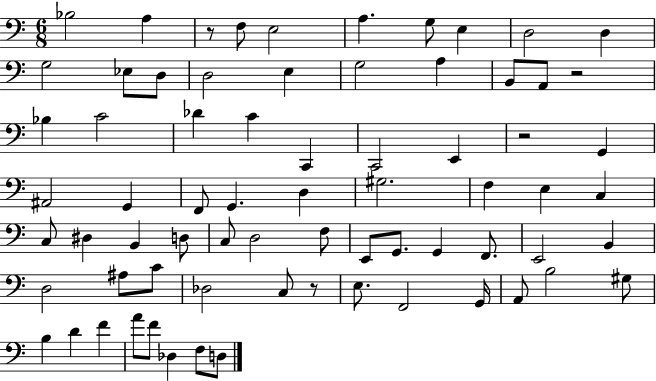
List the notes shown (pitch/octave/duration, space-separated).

Bb3/h A3/q R/e F3/e E3/h A3/q. G3/e E3/q D3/h D3/q G3/h Eb3/e D3/e D3/h E3/q G3/h A3/q B2/e A2/e R/h Bb3/q C4/h Db4/q C4/q C2/q C2/h E2/q R/h G2/q A#2/h G2/q F2/e G2/q. D3/q G#3/h. F3/q E3/q C3/q C3/e D#3/q B2/q D3/e C3/e D3/h F3/e E2/e G2/e. G2/q F2/e. E2/h B2/q D3/h A#3/e C4/e Db3/h C3/e R/e E3/e. F2/h G2/s A2/e B3/h G#3/e B3/q D4/q F4/q A4/e F4/e Db3/q F3/e D3/e